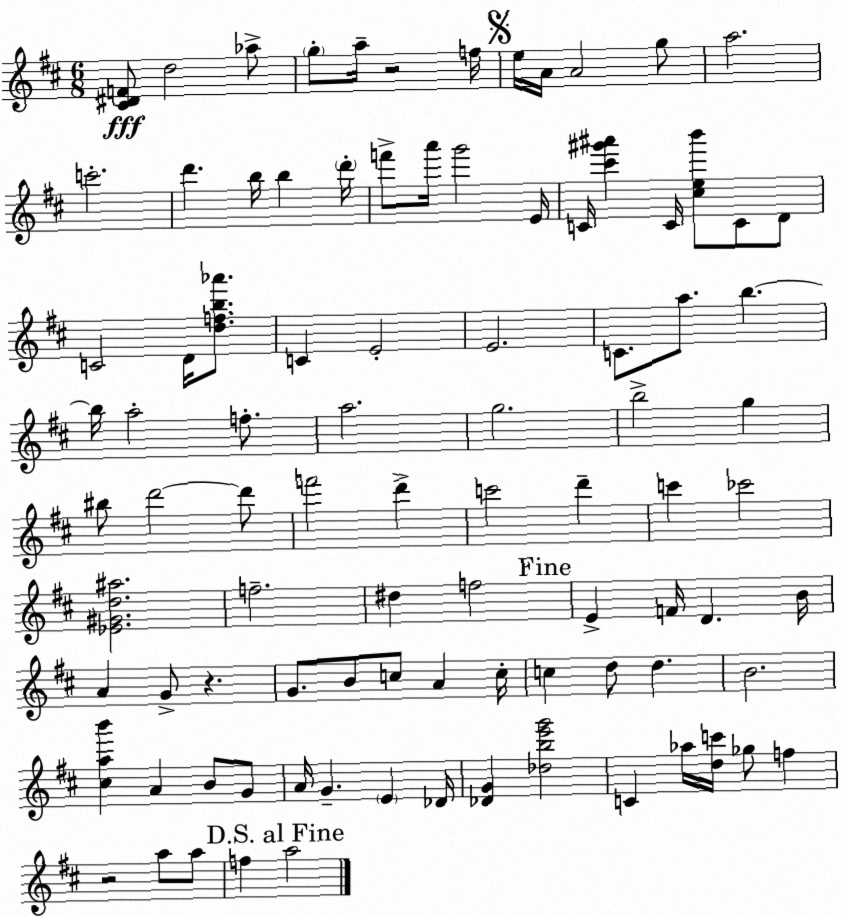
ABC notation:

X:1
T:
M:6/8
L:1/8
K:D
!fff![C^D=F] =d4 !accent!_a | .g !tenuto!a/2 z4 =f/2 !segno!| e/2 A/2 A4 g | a6 |
.=c'6 | d'3 b/2 b2 .d'/2 | !accent!=f' a'/2 g'4 E/2 | =C/2 [^c'^g'^a']2 =C/2 [^ceb'] =C D |
=C4 D/2 [d=fb_a']3/2 | =C2 .E4 | E6 | =C3/2 a3/2 b3- |
b/2 .a4 .=f3/2 | a6 | g6 | !accent!b4 g2 |
^b d'4- d' | =f'4 !accent!d'2 | =c'4 !tenuto!d'2 | =c'2 _c'4 |
[_E^Gd^a]6 | !tenuto!=f6 | ^d2 =f4 "^Fine"| !accent!E2 =F/2 D3 B/2 |
A2 !accent!G z3 | G3/2 B =c A2 .=c/2 | =c2 d d3 | B6 |
[cab']2 A2 B G | A/2 !tenuto!G3 E2 _D/2 | [_DG]2 [_dbe'g']4 | =C2 _a/2 [d=c']/2 _g =f2 |
z4 a a | =f2 a4 "^D.S. al Fine"|]